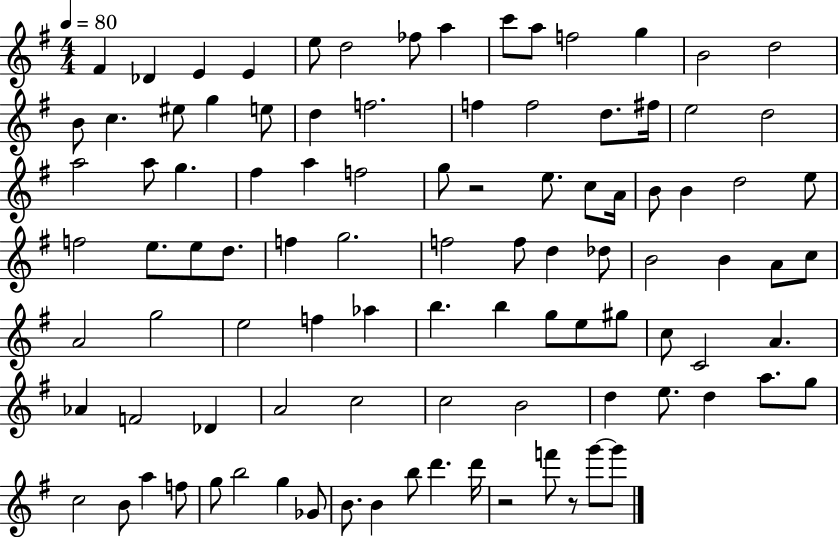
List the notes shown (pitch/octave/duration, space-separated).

F#4/q Db4/q E4/q E4/q E5/e D5/h Fb5/e A5/q C6/e A5/e F5/h G5/q B4/h D5/h B4/e C5/q. E#5/e G5/q E5/e D5/q F5/h. F5/q F5/h D5/e. F#5/s E5/h D5/h A5/h A5/e G5/q. F#5/q A5/q F5/h G5/e R/h E5/e. C5/e A4/s B4/e B4/q D5/h E5/e F5/h E5/e. E5/e D5/e. F5/q G5/h. F5/h F5/e D5/q Db5/e B4/h B4/q A4/e C5/e A4/h G5/h E5/h F5/q Ab5/q B5/q. B5/q G5/e E5/e G#5/e C5/e C4/h A4/q. Ab4/q F4/h Db4/q A4/h C5/h C5/h B4/h D5/q E5/e. D5/q A5/e. G5/e C5/h B4/e A5/q F5/e G5/e B5/h G5/q Gb4/e B4/e. B4/q B5/e D6/q. D6/s R/h F6/e R/e G6/e G6/e